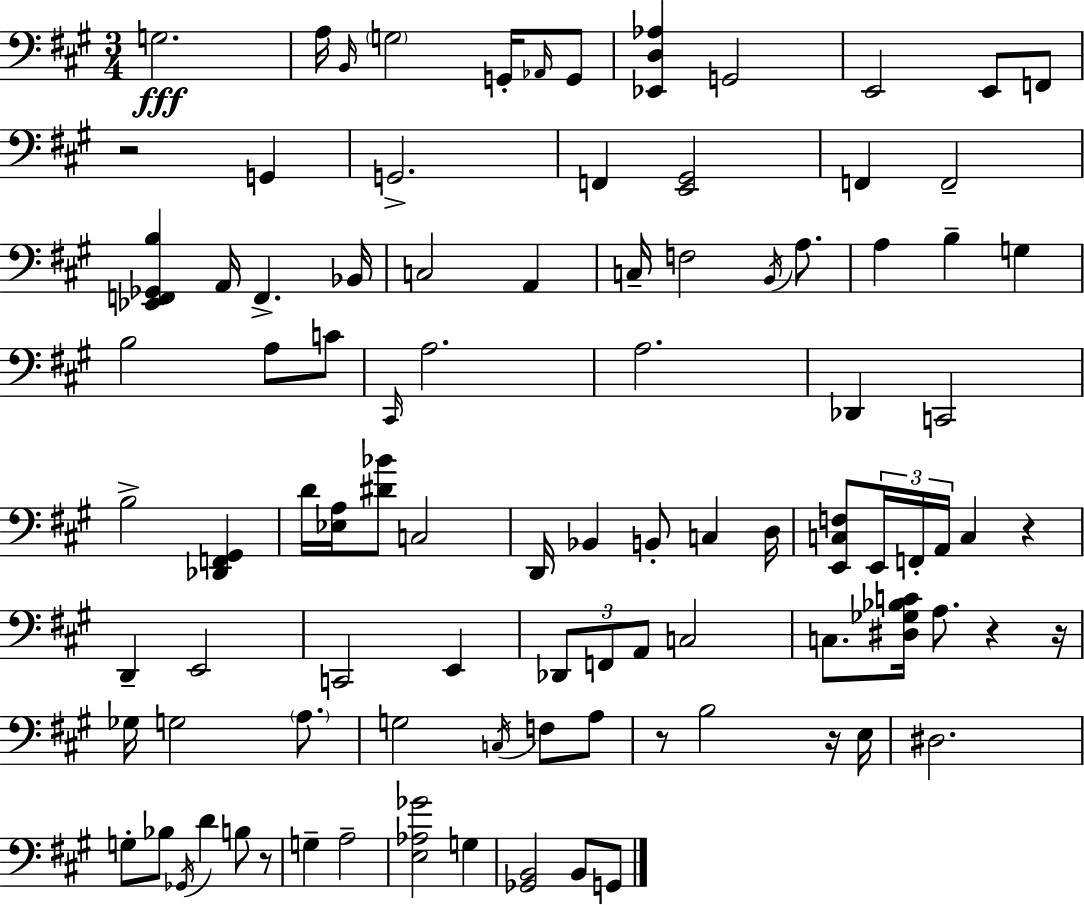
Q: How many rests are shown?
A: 7